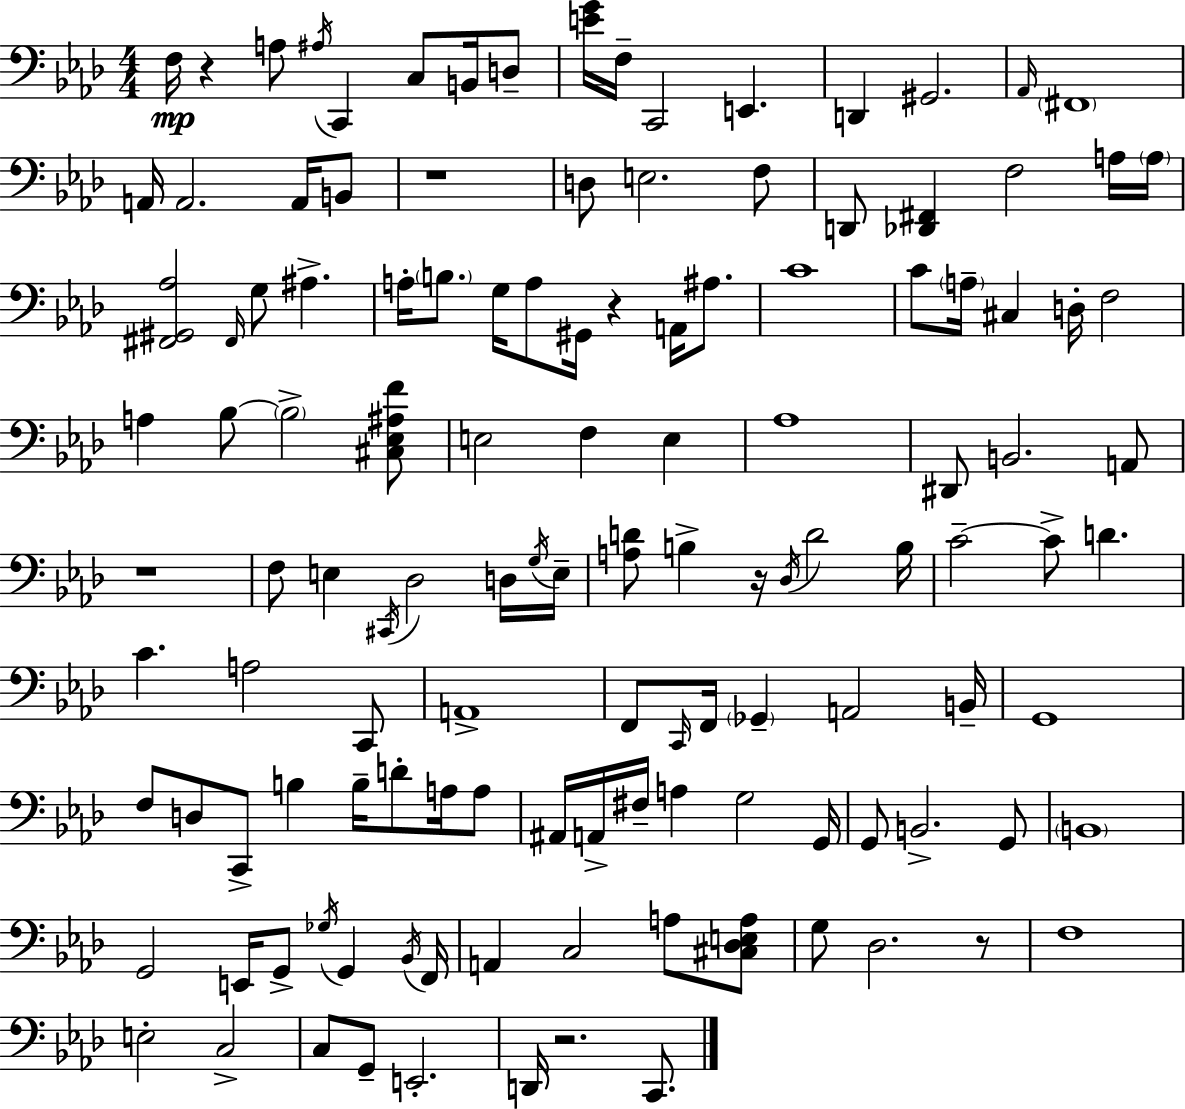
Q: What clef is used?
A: bass